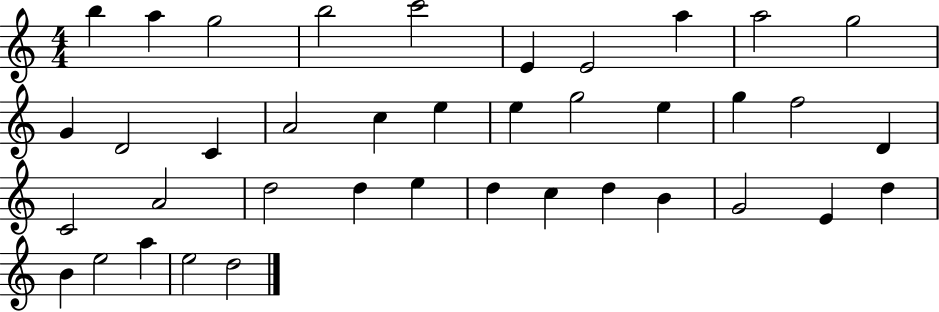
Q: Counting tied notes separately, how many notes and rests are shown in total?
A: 39